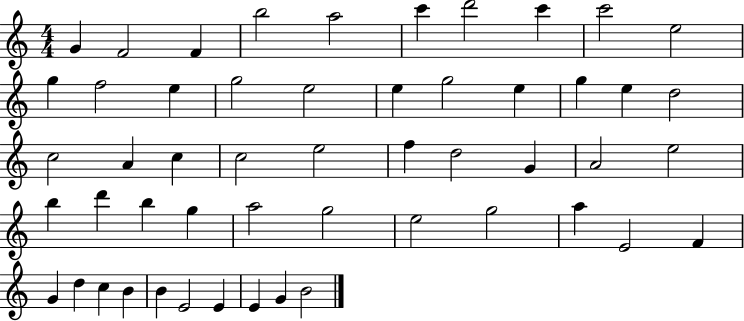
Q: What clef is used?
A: treble